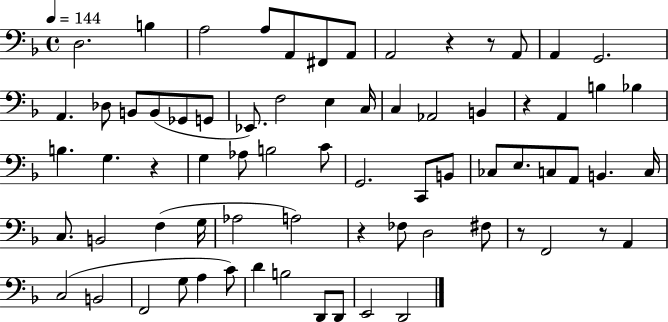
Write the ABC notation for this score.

X:1
T:
M:C
L:1/8
Q:1/4=144
K:F clef=bass
D,6 =B,2 | A,4 A, A,, ^F,, A,, | A,,4 z2 z A,, | A,,2 G,,6 |
A,,3 _D, =B,, (=B,, _G,, =G,, | _E,,3/2) F,4 =E,2 C,/2 | C,2 _A,,4 =B,,2 | z2 A,,2 =B,2 _B,2 |
=B,3 G,3 z2 | G,2 _A, =B,4 C | G,,6 C,, =B,, | _C, E,3/2 =C, A,, =B,,3 =C,/2 |
C,3/2 =B,,4 (F,2 G,/2 | _A,4 =A,4) | z2 _F, D,4 ^F, | z F,,4 z A,,2 |
(C,4 =B,,4 | F,,4 G, A,2 C) | D2 =B,4 D,, D,, | E,,4 D,,4 |]